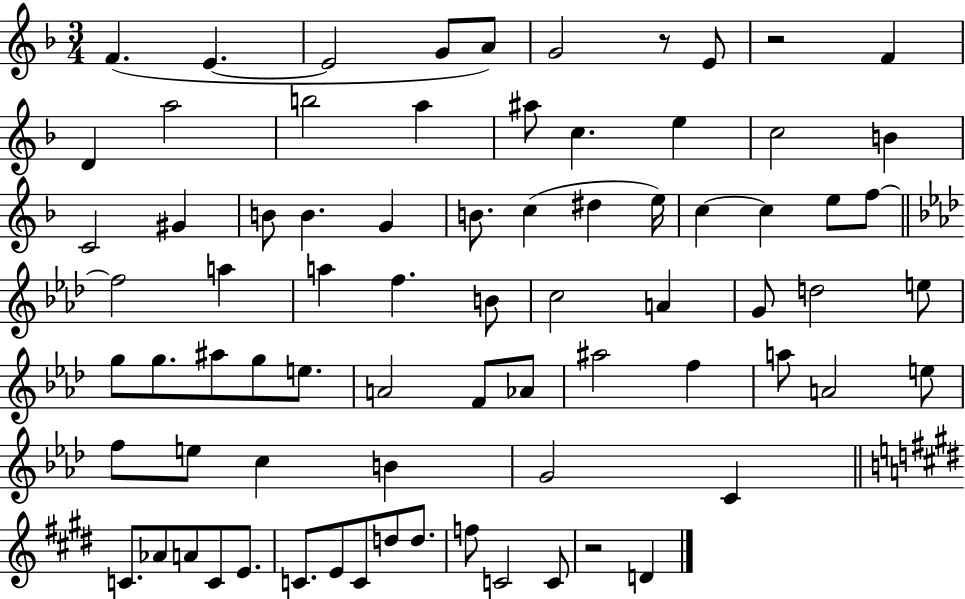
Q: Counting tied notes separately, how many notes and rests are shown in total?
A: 76